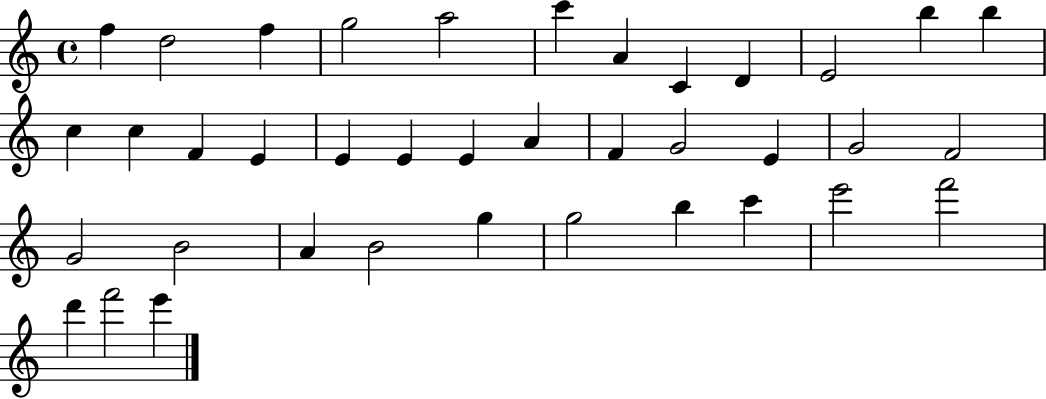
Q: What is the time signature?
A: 4/4